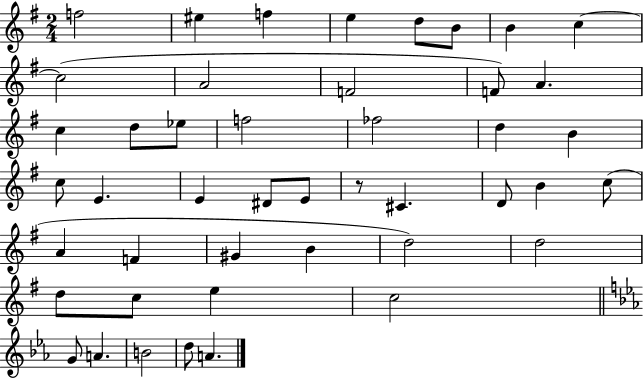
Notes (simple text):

F5/h E#5/q F5/q E5/q D5/e B4/e B4/q C5/q C5/h A4/h F4/h F4/e A4/q. C5/q D5/e Eb5/e F5/h Fb5/h D5/q B4/q C5/e E4/q. E4/q D#4/e E4/e R/e C#4/q. D4/e B4/q C5/e A4/q F4/q G#4/q B4/q D5/h D5/h D5/e C5/e E5/q C5/h G4/e A4/q. B4/h D5/e A4/q.